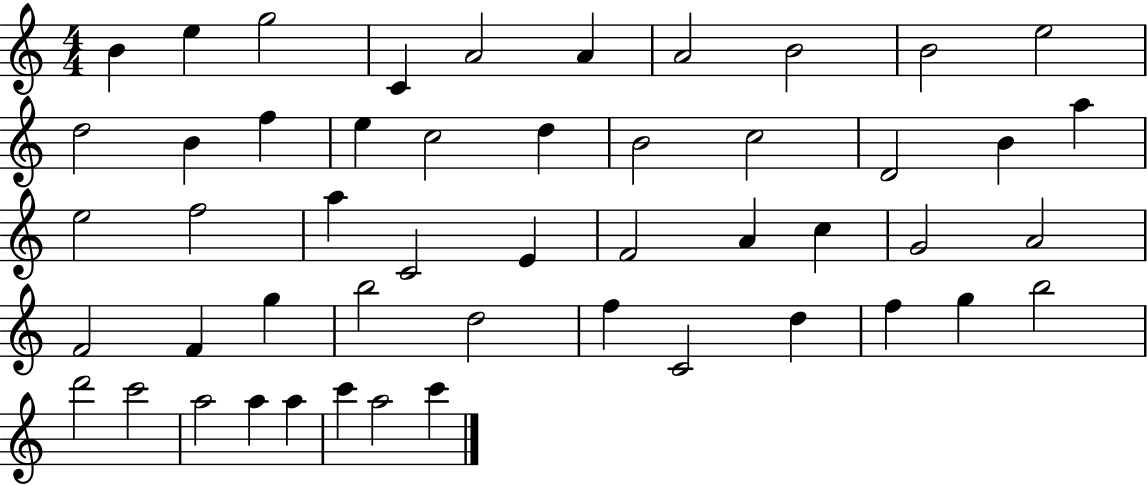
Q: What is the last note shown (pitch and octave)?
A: C6